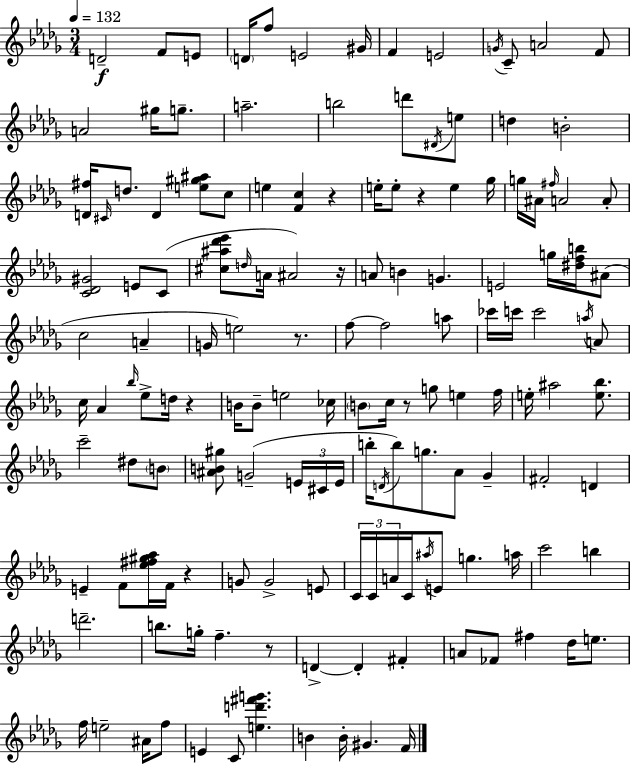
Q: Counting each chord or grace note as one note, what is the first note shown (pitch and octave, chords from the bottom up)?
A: D4